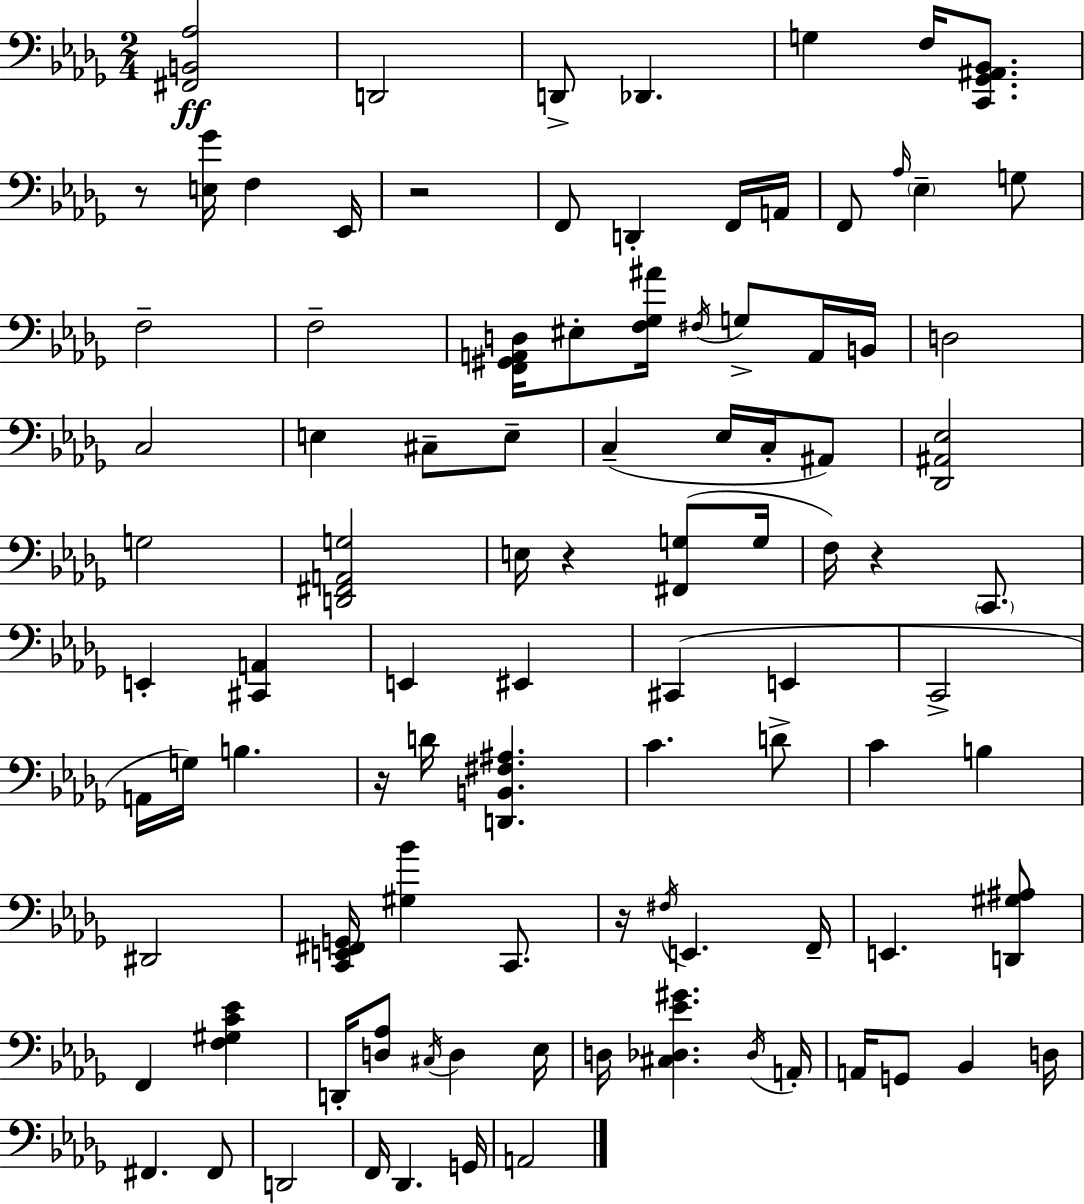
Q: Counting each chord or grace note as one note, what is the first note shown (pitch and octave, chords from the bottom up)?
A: [F#2,B2,Ab3]